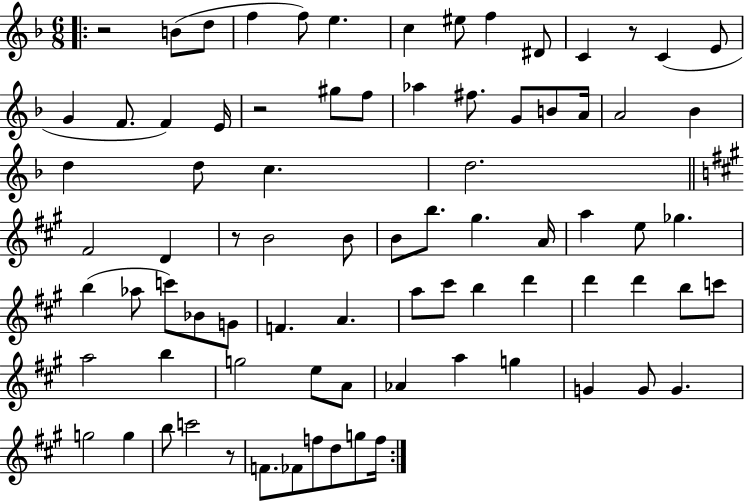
R/h B4/e D5/e F5/q F5/e E5/q. C5/q E#5/e F5/q D#4/e C4/q R/e C4/q E4/e G4/q F4/e. F4/q E4/s R/h G#5/e F5/e Ab5/q F#5/e. G4/e B4/e A4/s A4/h Bb4/q D5/q D5/e C5/q. D5/h. F#4/h D4/q R/e B4/h B4/e B4/e B5/e. G#5/q. A4/s A5/q E5/e Gb5/q. B5/q Ab5/e C6/e Bb4/e G4/e F4/q. A4/q. A5/e C#6/e B5/q D6/q D6/q D6/q B5/e C6/e A5/h B5/q G5/h E5/e A4/e Ab4/q A5/q G5/q G4/q G4/e G4/q. G5/h G5/q B5/e C6/h R/e F4/e. Fb4/e F5/e D5/e G5/e F5/s